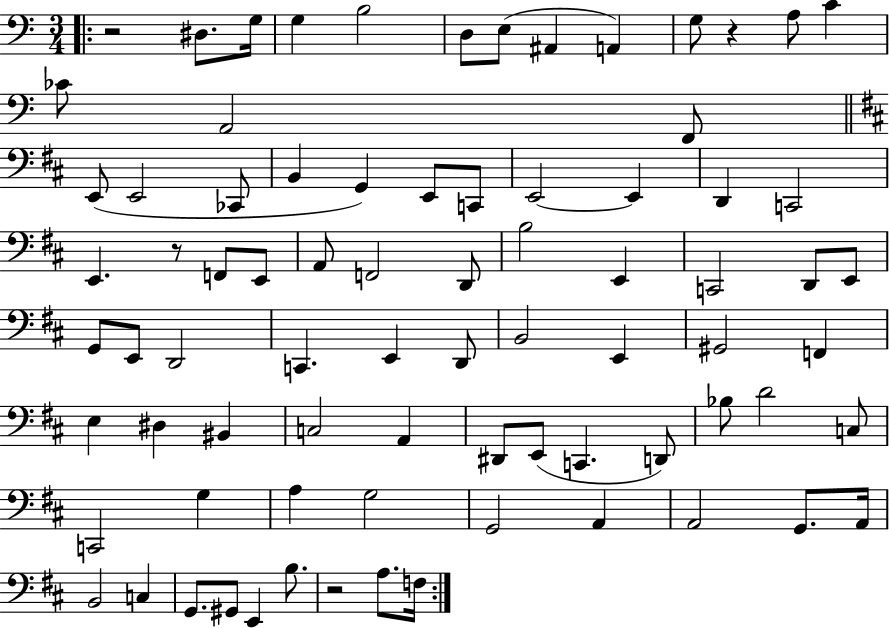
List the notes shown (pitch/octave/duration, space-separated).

R/h D#3/e. G3/s G3/q B3/h D3/e E3/e A#2/q A2/q G3/e R/q A3/e C4/q Cb4/e A2/h F2/e E2/e E2/h Cb2/e B2/q G2/q E2/e C2/e E2/h E2/q D2/q C2/h E2/q. R/e F2/e E2/e A2/e F2/h D2/e B3/h E2/q C2/h D2/e E2/e G2/e E2/e D2/h C2/q. E2/q D2/e B2/h E2/q G#2/h F2/q E3/q D#3/q B#2/q C3/h A2/q D#2/e E2/e C2/q. D2/e Bb3/e D4/h C3/e C2/h G3/q A3/q G3/h G2/h A2/q A2/h G2/e. A2/s B2/h C3/q G2/e. G#2/e E2/q B3/e. R/h A3/e. F3/s